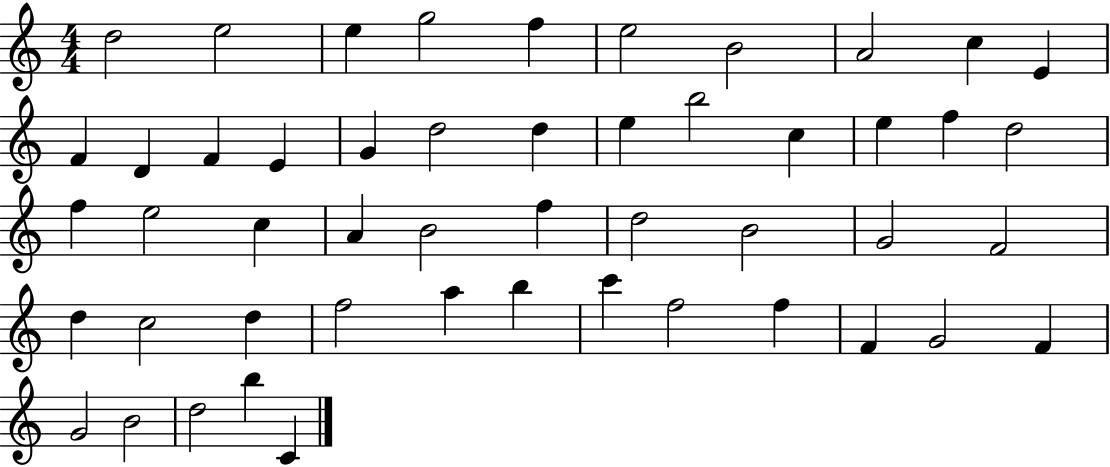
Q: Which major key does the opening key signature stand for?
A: C major